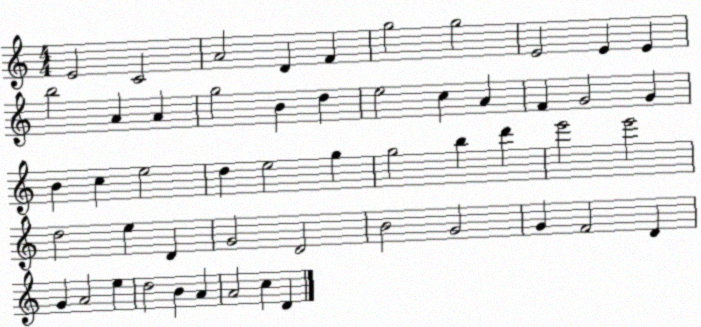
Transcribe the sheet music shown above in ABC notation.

X:1
T:
M:4/4
L:1/8
K:C
E4 C4 | A4 D2 F2 | g4 g4 | E4 E2 E2 |
b4 A2 A2 | g4 B2 d2 | e4 c2 A2 | F2 G4 G2 |
B2 c2 e4 | d2 e4 g2 | g4 b2 d'2 | e'4 e'4 |
d4 e2 D2 | G4 D4 | B4 G4 | G2 F4 D2 |
G2 A4 e2 | d4 B2 A2 | A4 c2 D2 |]